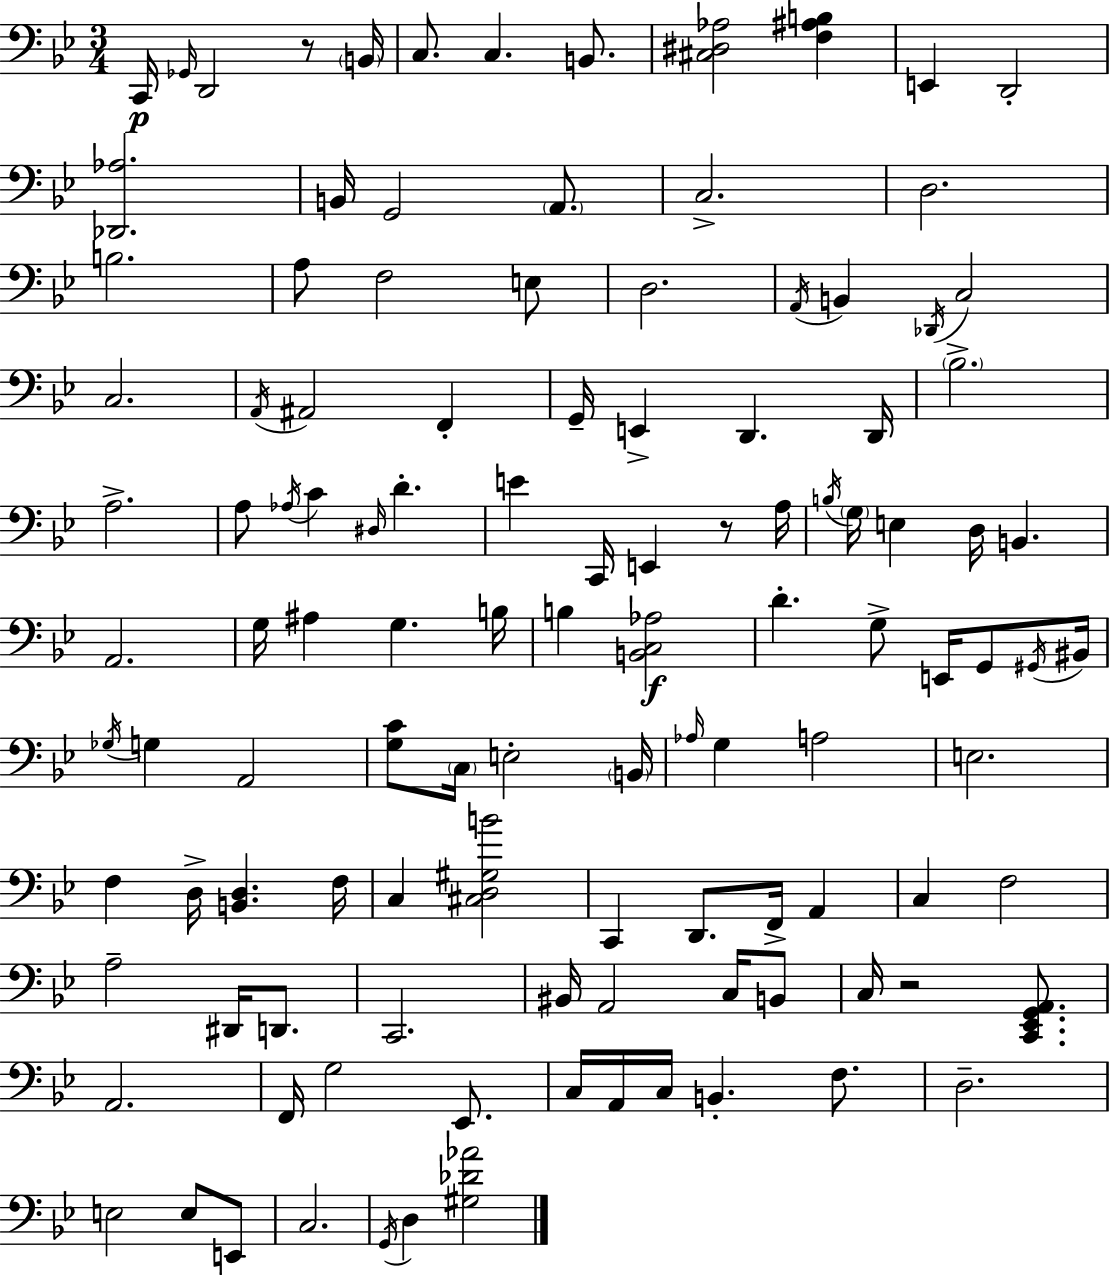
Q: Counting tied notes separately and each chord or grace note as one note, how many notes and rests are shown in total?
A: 116